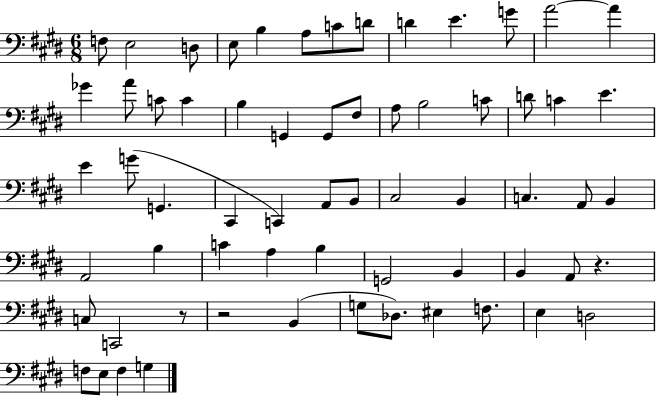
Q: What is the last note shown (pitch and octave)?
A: G3